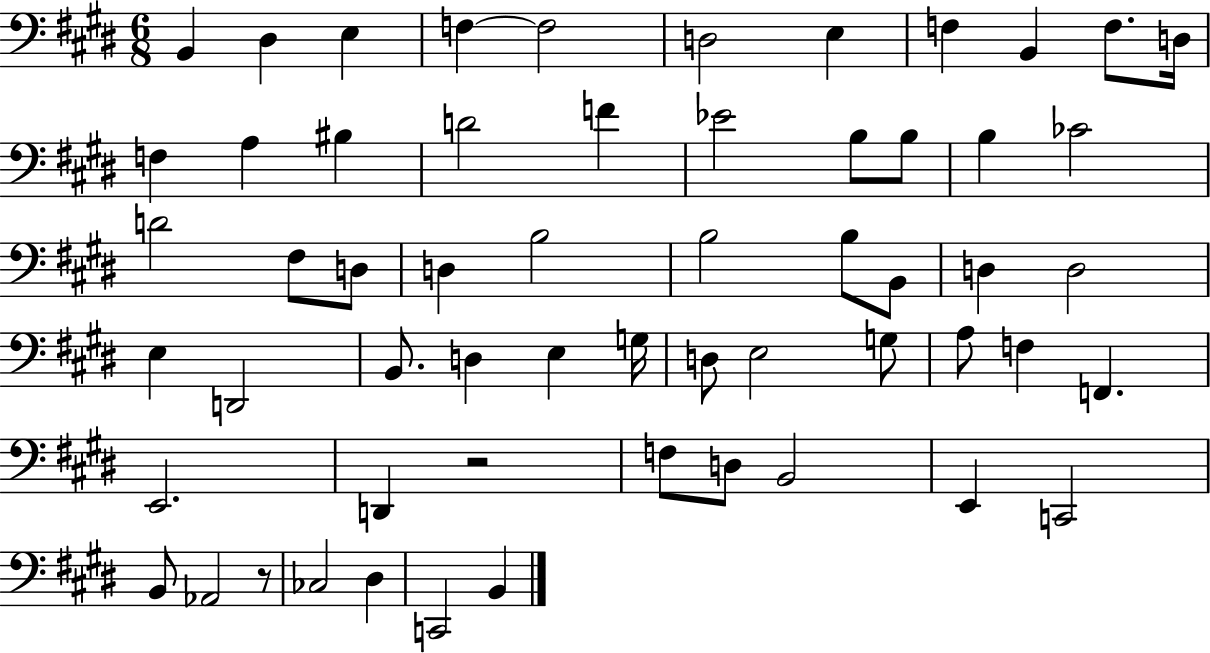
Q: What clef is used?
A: bass